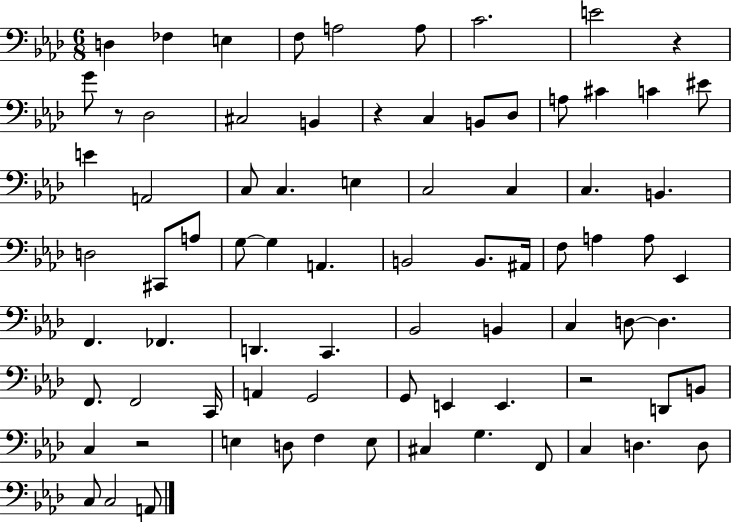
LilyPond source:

{
  \clef bass
  \numericTimeSignature
  \time 6/8
  \key aes \major
  d4 fes4 e4 | f8 a2 a8 | c'2. | e'2 r4 | \break g'8 r8 des2 | cis2 b,4 | r4 c4 b,8 des8 | a8 cis'4 c'4 eis'8 | \break e'4 a,2 | c8 c4. e4 | c2 c4 | c4. b,4. | \break d2 cis,8 a8 | g8~ g4 a,4. | b,2 b,8. ais,16 | f8 a4 a8 ees,4 | \break f,4. fes,4. | d,4. c,4. | bes,2 b,4 | c4 d8~ d4. | \break f,8. f,2 c,16 | a,4 g,2 | g,8 e,4 e,4. | r2 d,8 b,8 | \break c4 r2 | e4 d8 f4 e8 | cis4 g4. f,8 | c4 d4. d8 | \break c8 c2 a,8 | \bar "|."
}